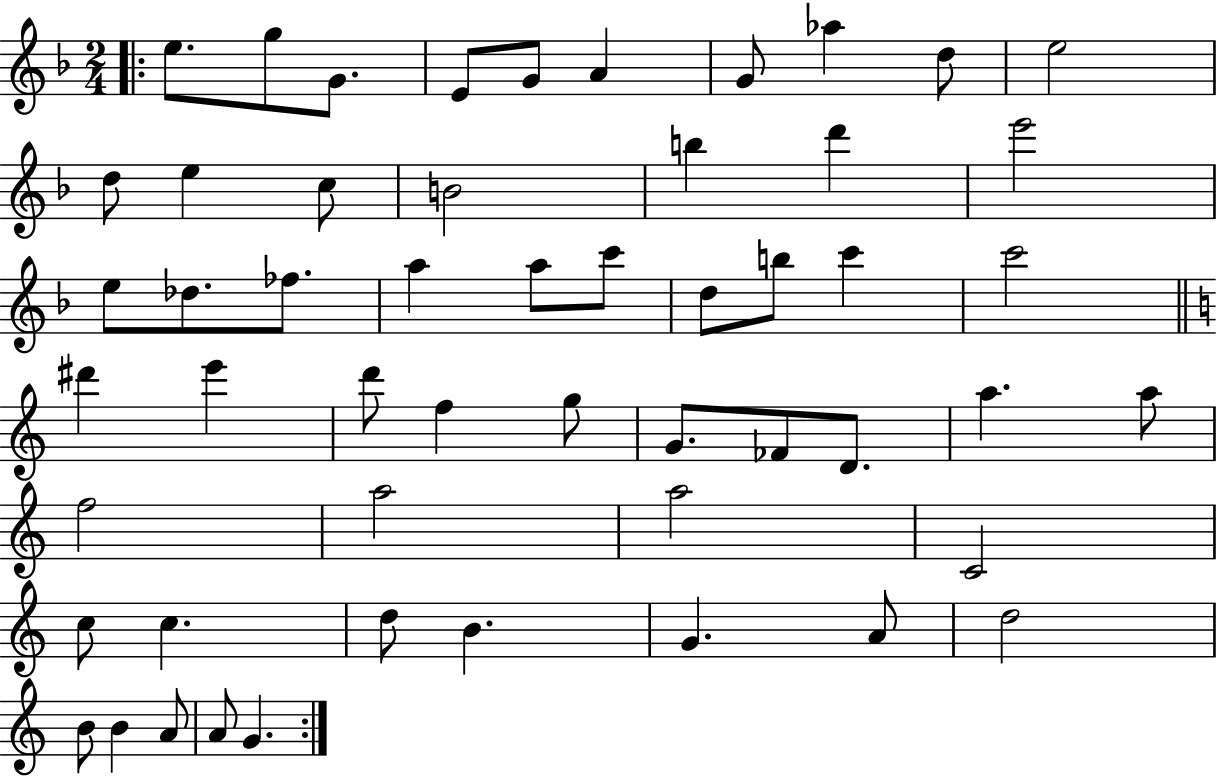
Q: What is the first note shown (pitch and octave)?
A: E5